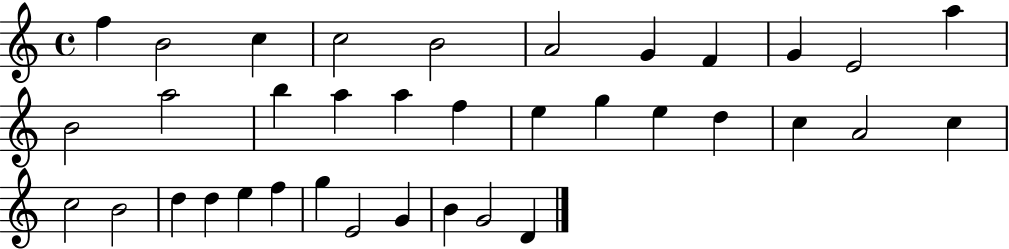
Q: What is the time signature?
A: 4/4